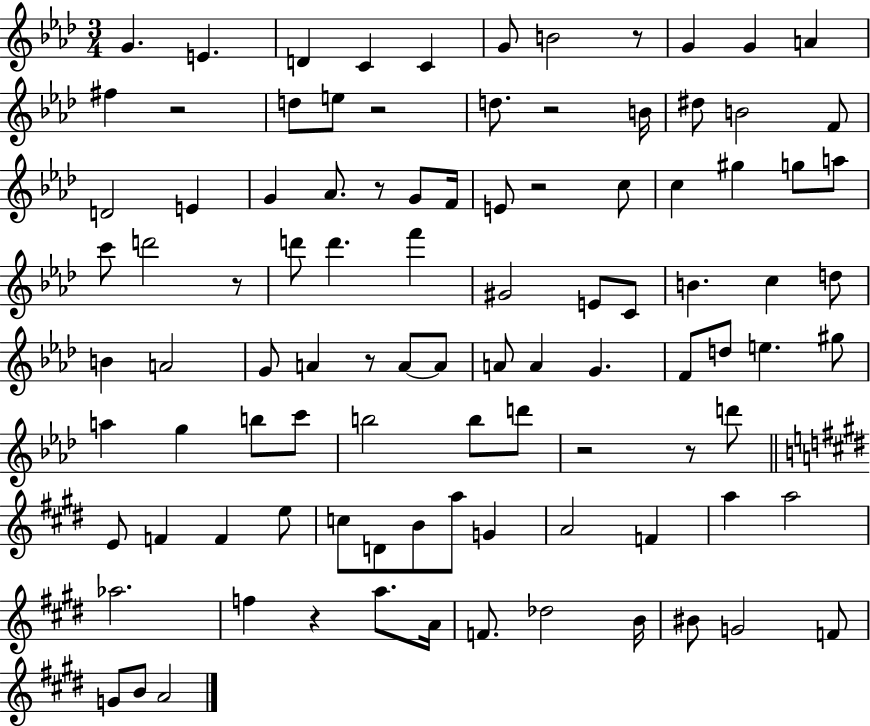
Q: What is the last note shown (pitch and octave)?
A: A4